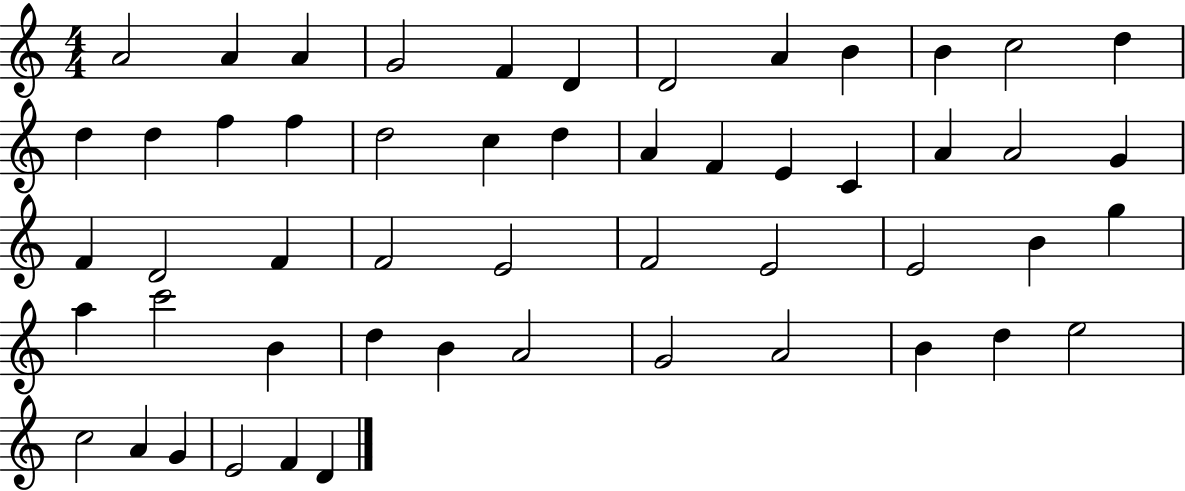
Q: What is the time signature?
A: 4/4